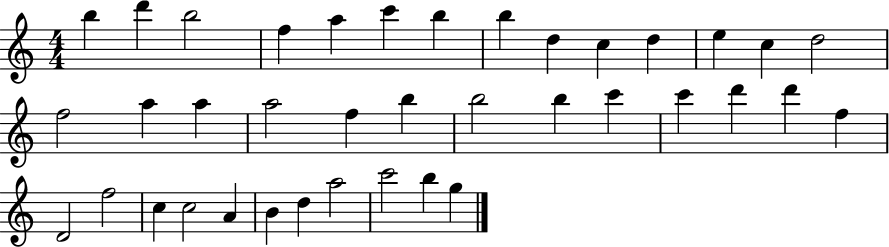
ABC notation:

X:1
T:
M:4/4
L:1/8
K:C
b2 d'2 b4 | f2 a2 c'2 b2 | b2 d2 c2 d2 | e2 c2 d4 |
f4 a2 a2 | a4 f2 b2 | b4 b2 c'2 | c'2 d'2 d'2 f2 |
D4 f4 | c2 c4 A2 | B2 d2 a4 | c'4 b2 g2 |]